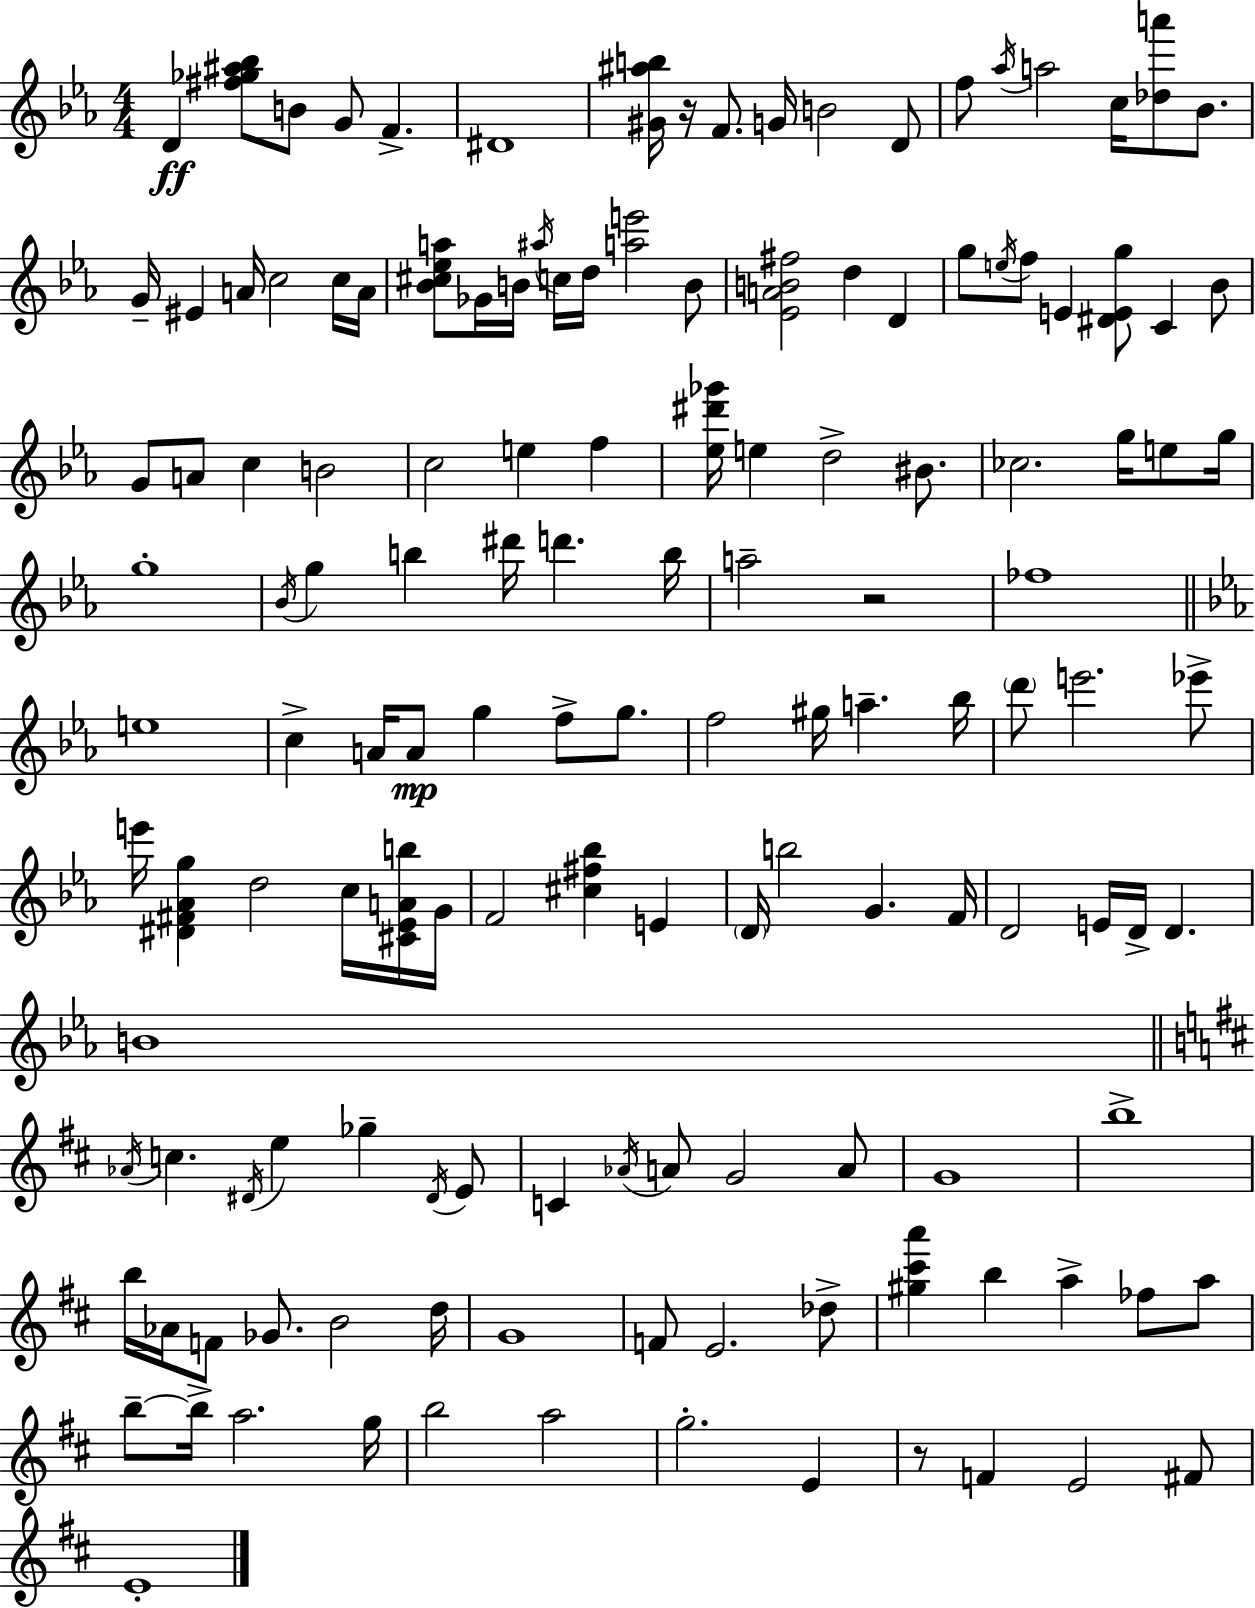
{
  \clef treble
  \numericTimeSignature
  \time 4/4
  \key ees \major
  d'4\ff <fis'' ges'' ais'' bes''>8 b'8 g'8 f'4.-> | dis'1 | <gis' ais'' b''>16 r16 f'8. g'16 b'2 d'8 | f''8 \acciaccatura { aes''16 } a''2 c''16 <des'' a'''>8 bes'8. | \break g'16-- eis'4 a'16 c''2 c''16 a'16 | <bes' cis'' ees'' a''>8 ges'16 b'16 \acciaccatura { ais''16 } c''16 d''16 <a'' e'''>2 b'8 | <ees' a' b' fis''>2 d''4 d'4 | g''8 \acciaccatura { e''16 } f''8 e'4 <dis' e' g''>8 c'4 bes'8 | \break g'8 a'8 c''4 b'2 | c''2 e''4 f''4 | <ees'' dis''' ges'''>16 e''4 d''2-> bis'8. | ces''2. g''16 e''8 g''16 | \break g''1-. | \acciaccatura { bes'16 } g''4 b''4 dis'''16 d'''4. b''16 | a''2-- r2 | fes''1 | \break \bar "||" \break \key c \minor e''1 | c''4-> a'16 a'8\mp g''4 f''8-> g''8. | f''2 gis''16 a''4.-- bes''16 | \parenthesize d'''8 e'''2. ees'''8-> | \break e'''16 <dis' fis' aes' g''>4 d''2 c''16 <cis' ees' a' b''>16 g'16 | f'2 <cis'' fis'' bes''>4 e'4 | \parenthesize d'16 b''2 g'4. f'16 | d'2 e'16 d'16-> d'4. | \break b'1 | \bar "||" \break \key d \major \acciaccatura { aes'16 } c''4. \acciaccatura { dis'16 } e''4 ges''4-- \acciaccatura { dis'16 } e'8 | c'4 \acciaccatura { aes'16 } a'8 g'2 a'8 | g'1 | b''1-> | \break b''16 aes'16 f'8 ges'8. b'2 d''16 | g'1 | f'8 e'2. des''8-> | <gis'' cis''' a'''>4 b''4 a''4-> fes''8 a''8 | \break b''8--~ b''16-> a''2. g''16 | b''2 a''2 | g''2.-. e'4 | r8 f'4 e'2 fis'8 | \break e'1-. | \bar "|."
}